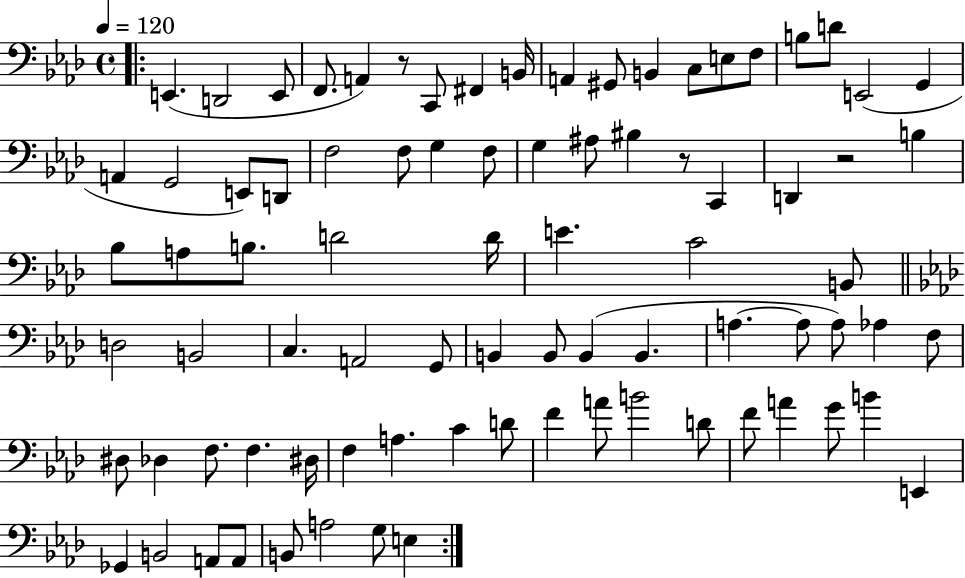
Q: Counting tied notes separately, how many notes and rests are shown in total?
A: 83